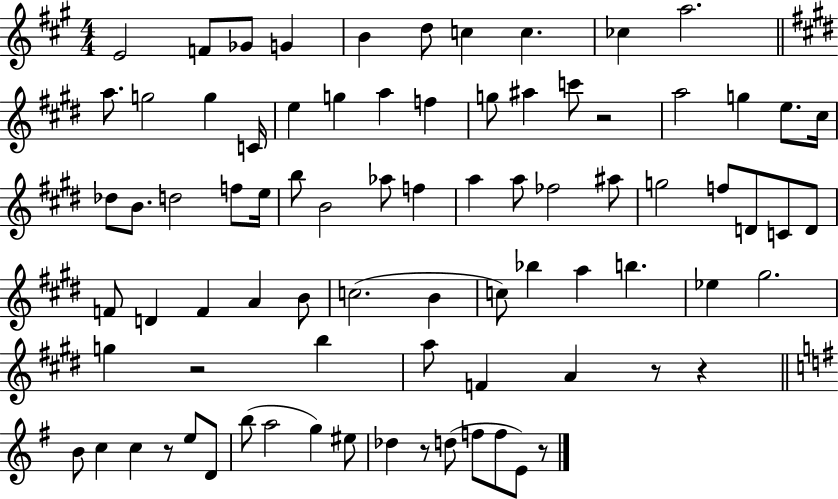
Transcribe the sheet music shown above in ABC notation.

X:1
T:
M:4/4
L:1/8
K:A
E4 =F _G =G2 | B2 d =c2 =c3 | _c2 a6 ||
K:E
a3/2 =g4 =g2 =C/2 | e2 =g2 a2 =f2 | =g ^a2 =c' z4 | a4 =g2 e3/2 c/2 |
_d B3/2 =d4 =f e/2 | b B4 _a =f2 | a2 a _f4 ^a | =g4 =f =D =C =D |
=F =D2 =F2 A2 B | (=c6 B2 | =c) _b2 a2 =b3 | _e2 g6 |
=g2 z4 b2 | a =F2 A2 z z2 ||
K:G
B c2 c2 z e D | (b a4 g2) ^e | _d2 z (=d =f =f E) z |]